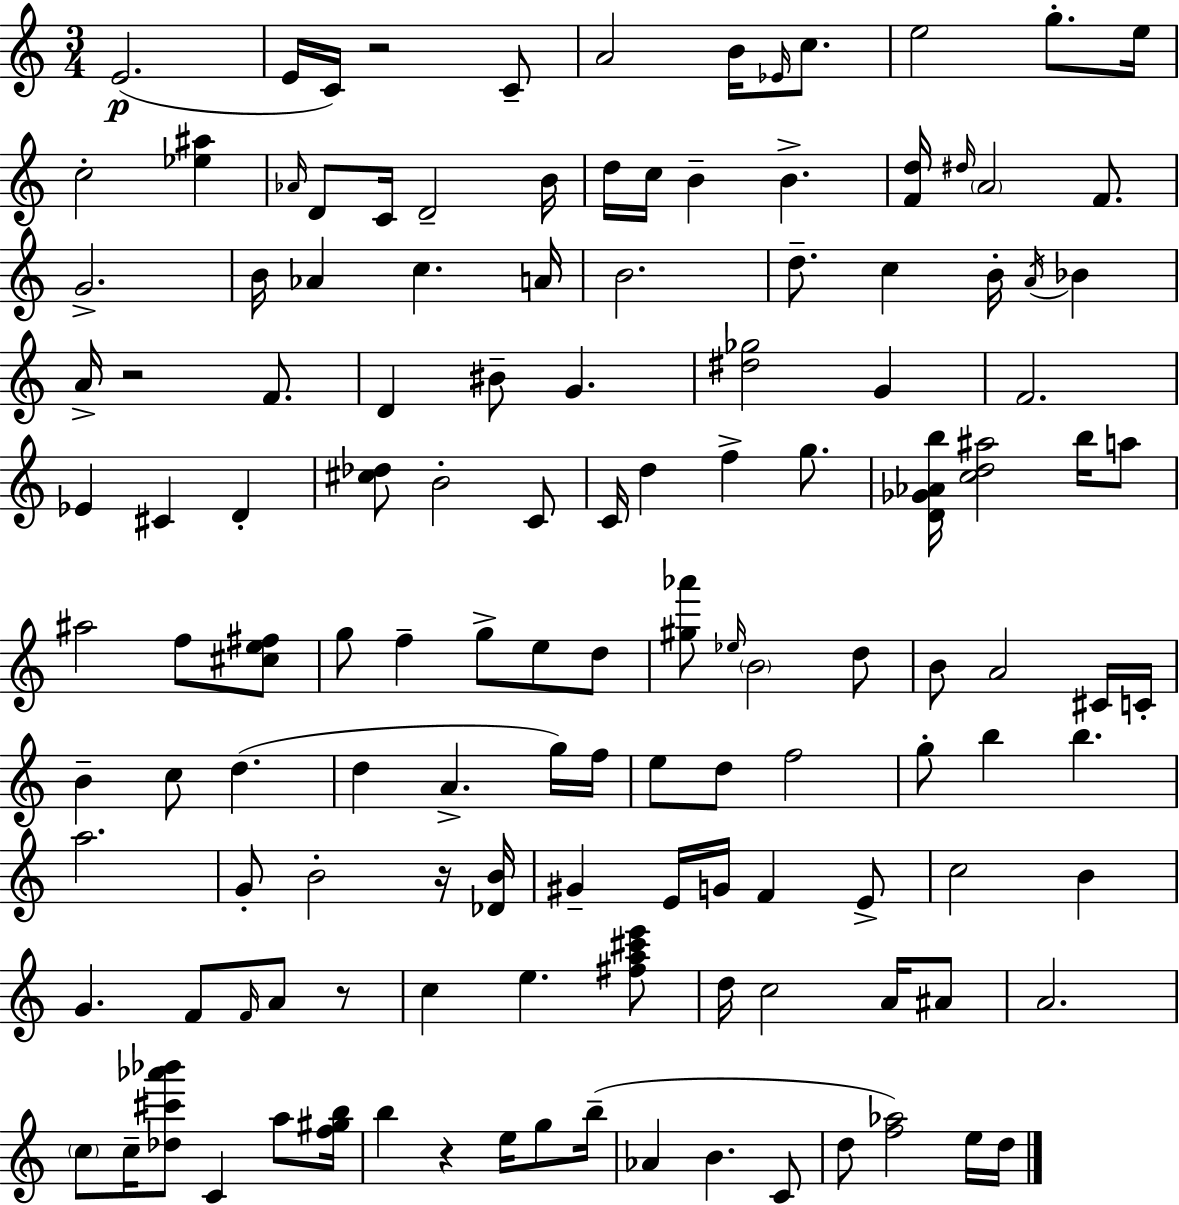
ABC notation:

X:1
T:
M:3/4
L:1/8
K:C
(!p!E6 | E/2 C/2) z4 !tenuto!C | A4 B/2 {_E/2} c3/2 | e4 .g3/2 e/2 |
.c4 [_e^a]2 | {_A/2} D C/2 !tenuto!D4 B/2 | d/2 c/2 !tenuto!B2 !accent!B3 | [Fd]/2 {^d/2} A4 F3/2 |
!accent!G6 | B/2 _A2 c3 =A/2 | B6 | !tenuto!d3/2 c2 .B/2 {/A/2} _B2 |
!accent!A/2 z4 F3/2 | D2 !tenuto!^B G3 | [^d_g]4 =G2 | F6 |
_E2 ^C2 .D2 | [^c_d] .B4 =C | C/2 d2 !accent!f2 g3/2 | [D_G_Ab]/2 [cd^a]4 b/2 =a |
^a4 f [^ce^f] | g !tenuto!f2 !accent!g e d | [^g_a'] {_e/2} B4 d | B A4 ^C/2 .=C/2 |
!tenuto!B2 c (d3 | d2 !accent!A3 g/2) f/2 | e d f4 | .g b2 b3 |
a6 | .G .B4 z/2 [_DB]/2 | !tenuto!^G2 E/2 =G/2 F2 !accent!E | c4 B2 |
G3 F {F/2} A z | c2 e3 [^fa^c'e'] | d/2 c4 A/2 ^A | A6 |
c !tenuto!c/2 [_d^c'_a'_b'] =C2 =a [f^g=b]/2 | b2 z2 e/2 g (!tenuto!b/2 | _A2 B3 C | d [f_a]4) e/2 d/2 |]